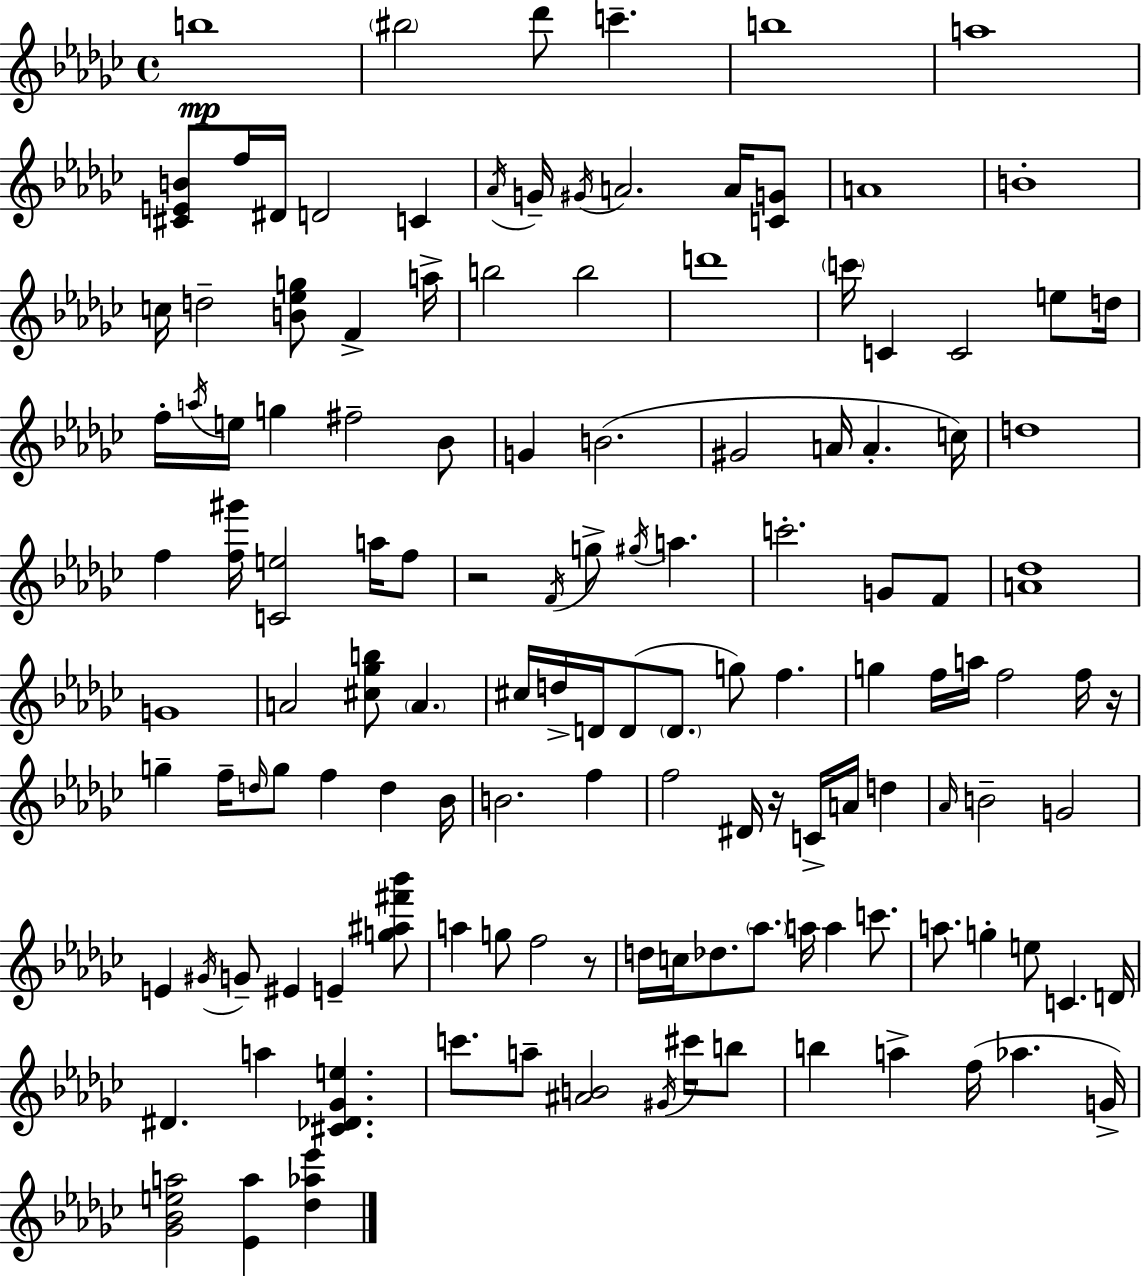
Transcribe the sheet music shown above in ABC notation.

X:1
T:
M:C
L:1/8
K:Ebm
!mp!=b8 | ^b4 d' !tenuto!=c'3 | =b8 | =a8 |
[^C=E=B] f/2 ^D/2 =D4 =C2 | {/A/2} !tenuto!=G/2 {/^G/2} =A6 =A/2 [=C=G] | =A8 | .=B8 |
=c/2 !tenuto!=d4 [=Be=g] !accent!F2 !accent!=a/2 | =b4 =b4 | =d'8 | =c'/2 =C2 =C4 =e =d/2 |
.f/2 {/=a/2} =e/2 =g2 !tenuto!^f4 B | =G2 (=B6 | ^G4 =A/2 .=A3 =c/2) | =d8 |
f2 [f^g']/2 [=C=e]4 =a/2 f | z4 {/F/2} !accent!=g {/^g/2} =a3 | .=c'6 =G F | [=Ad]8 |
=G8 | =A4 [^cg=b] =A3 | ^c/2 !accent!=d/2 =D/2 (=D =D3/2 =g) f3 | =g2 f/2 =a/2 f4 f/2 z/2 |
!tenuto!=g2 !tenuto!f/2 {=d/2} =g f2 =d2 B/2 | =B6 f2 | f4 ^D/2 z/2 !accent!=C/2 =A/2 =d2 | {A/2} !tenuto!=B4 =G4 |
=E2 {/^G/2} !tenuto!=G ^E2 !tenuto!=E2 [=g^a^f'b'] | =a2 =g f4 z | =d/2 =c/2 _d3/2 a3/2 =a/2 =a2 =c'3/2 | =a3/2 .=g2 =e =C3 =D/2 |
^D3 =a2 [^C_DG=e]3 | =c'3/2 !tenuto!=a [^A=B]4 {/^G/2} ^c'/2 =b | =b2 !accent!=a2 (f/2 _a3 !accent!=G/2) | [GB=e=a]4 [_E=a]2 [d_a_e']2 |]